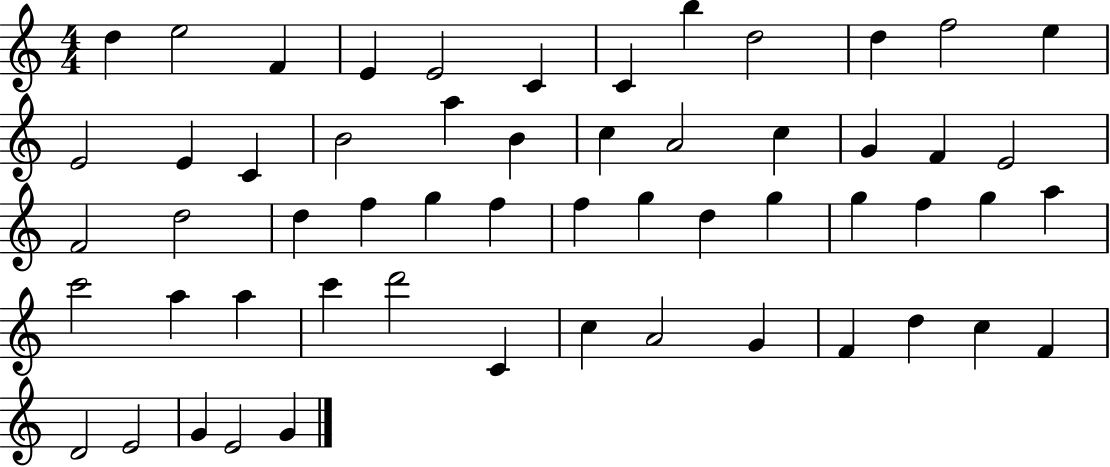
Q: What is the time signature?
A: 4/4